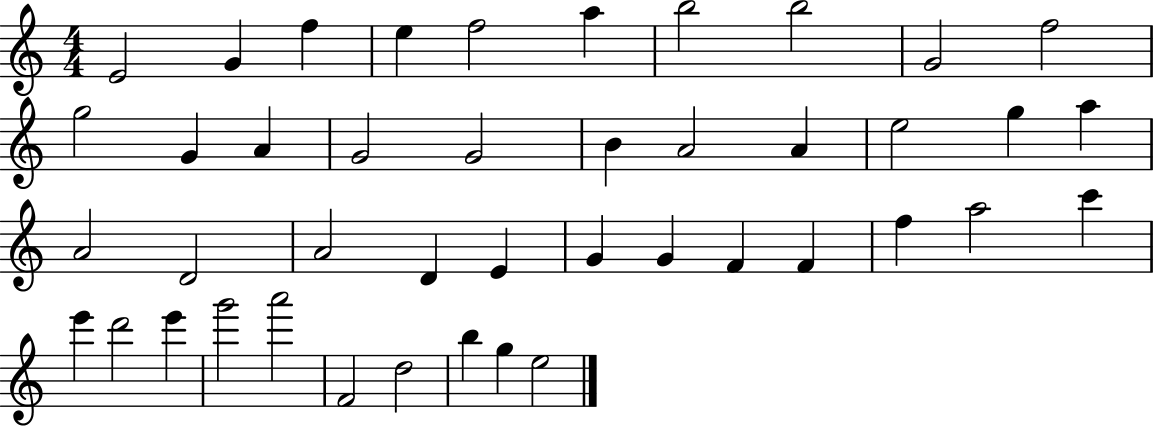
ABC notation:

X:1
T:
M:4/4
L:1/8
K:C
E4 G2 f2 | e2 f4 a2 | b4 b4 | G4 f4 |
g4 G2 A2 | G4 G4 | B2 A4 A2 | e4 g2 a2 |
A4 D4 | A4 D2 E2 | G2 G2 F2 F2 | f2 a4 c'2 |
e'2 d'4 e'2 | g'4 a'4 | F4 d4 | b2 g2 e4 |]